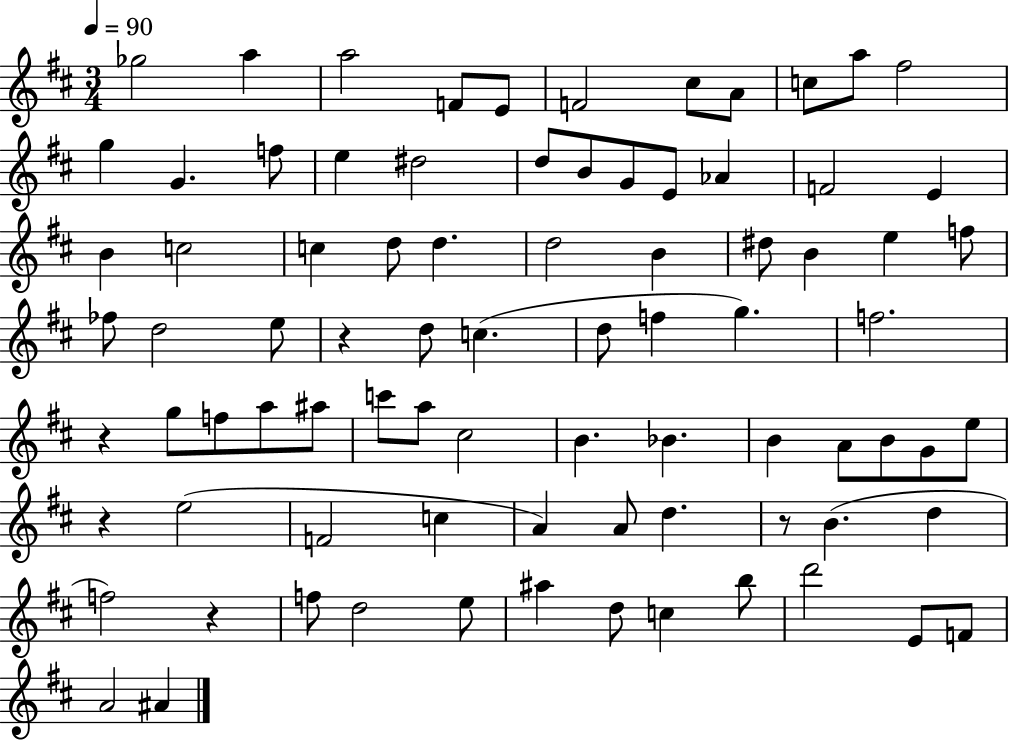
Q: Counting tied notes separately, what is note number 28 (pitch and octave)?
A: D5